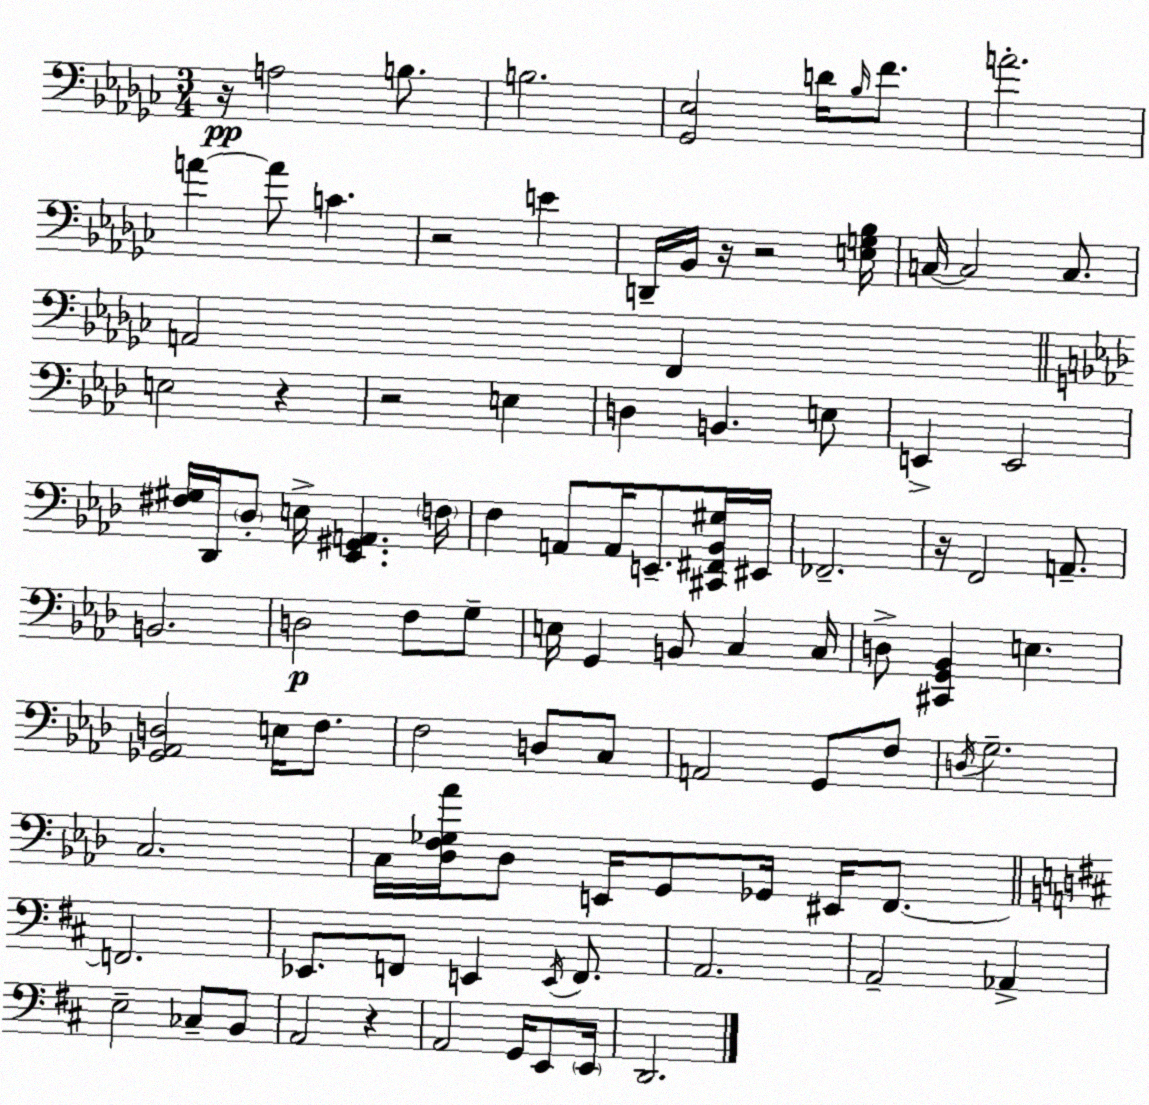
X:1
T:
M:3/4
L:1/8
K:Ebm clef=bass
!pp!z/2 =A,4 =B,3/2 | =B,6 | [G,,E,]4 =D/2 {B,/2} F3/2 | .=A6 |
=A2- =A =C3 | z4 =E2 | !tenuto!=D,,/2 B,,/2 z/2 z4 [=E,=G,B,]/2 | =C,/2- =C,4 =C,3/2 |
=A,,4 F,,2 ||
K:Ab clef=bass
=E,4 z2 | z4 =E,2 | =D,2 =B,,3 =E, | !accent!=E,,2 =E,,4 |
[^F,^G,]/2 D,,/2 .D, !accent!=E,/2 [_E,,^G,,=A,,]3 =F,/2 | F,2 =A,, =A,,/2 !tenuto!=E,,3/2 [^C,,^F,,B,,^G,]/2 ^E,,/2 | !tenuto!_F,,6 | z/2 F,,4 !tenuto!=A,,3/2 |
=B,,6 | !p!=D,4 F, !tenuto!G, | =E,/2 G,,2 =B,, C,2 C,/2 | !accent!=D, [^C,,G,,B,,]2 =E,3 |
[_G,,A,,=D,]4 =E,/2 F,3/2 | F,4 =D, C, | =A,,4 G,, F, | {/=D,/2} !tenuto!G,6 |
C,6 | C,/2 [D,F,_G,A]/2 D, =E,,/2 =G,, _G,,/2 ^E,,/2 F,,3/2- ||
K:Bm clef=bass
=F,,6 | _E,,3/2 =F,, =E,,2 {/=E,,/2} =F,,3/2 | A,,6 | !tenuto!A,,4 !accent!_A,,2 |
!tenuto!E,4 !tenuto!_C, B,, | A,,4 z2 | A,,4 G,,/2 E,, E,,/2 | D,,6 |]